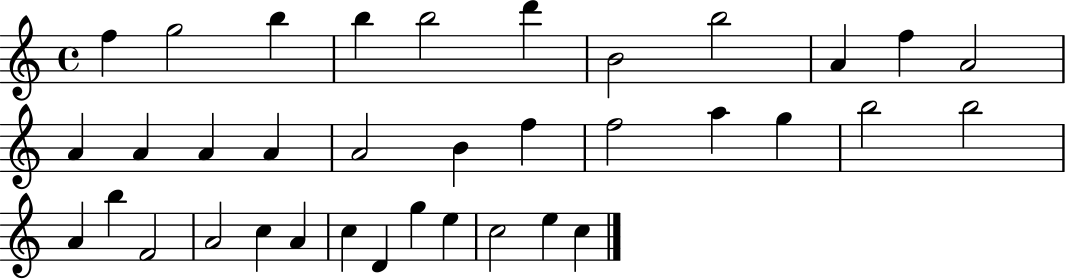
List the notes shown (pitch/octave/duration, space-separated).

F5/q G5/h B5/q B5/q B5/h D6/q B4/h B5/h A4/q F5/q A4/h A4/q A4/q A4/q A4/q A4/h B4/q F5/q F5/h A5/q G5/q B5/h B5/h A4/q B5/q F4/h A4/h C5/q A4/q C5/q D4/q G5/q E5/q C5/h E5/q C5/q